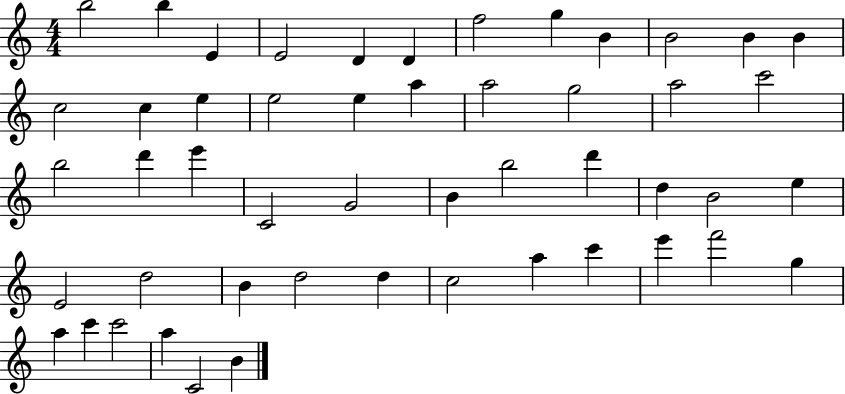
{
  \clef treble
  \numericTimeSignature
  \time 4/4
  \key c \major
  b''2 b''4 e'4 | e'2 d'4 d'4 | f''2 g''4 b'4 | b'2 b'4 b'4 | \break c''2 c''4 e''4 | e''2 e''4 a''4 | a''2 g''2 | a''2 c'''2 | \break b''2 d'''4 e'''4 | c'2 g'2 | b'4 b''2 d'''4 | d''4 b'2 e''4 | \break e'2 d''2 | b'4 d''2 d''4 | c''2 a''4 c'''4 | e'''4 f'''2 g''4 | \break a''4 c'''4 c'''2 | a''4 c'2 b'4 | \bar "|."
}